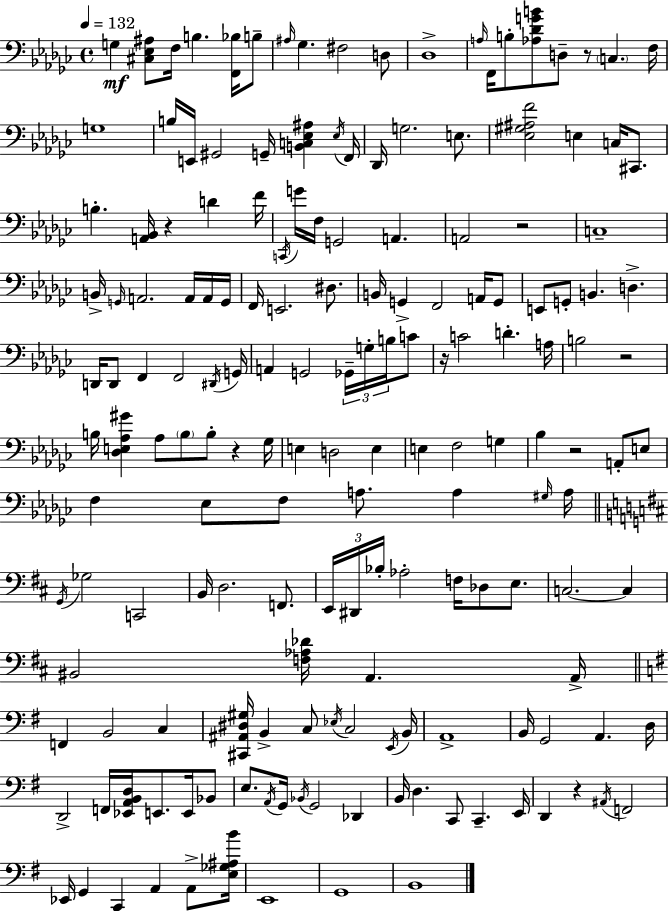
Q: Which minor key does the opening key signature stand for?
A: Eb minor